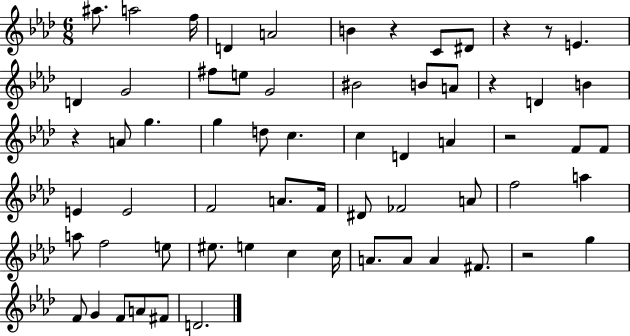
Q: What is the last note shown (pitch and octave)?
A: D4